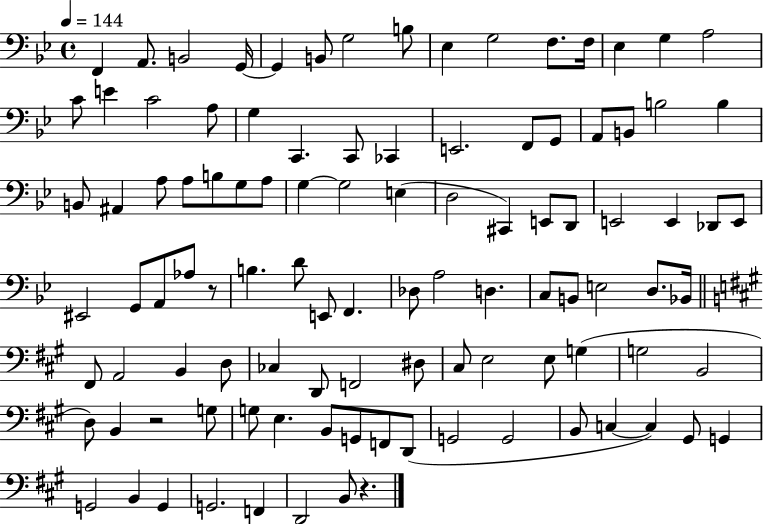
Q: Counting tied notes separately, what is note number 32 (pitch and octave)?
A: A#2